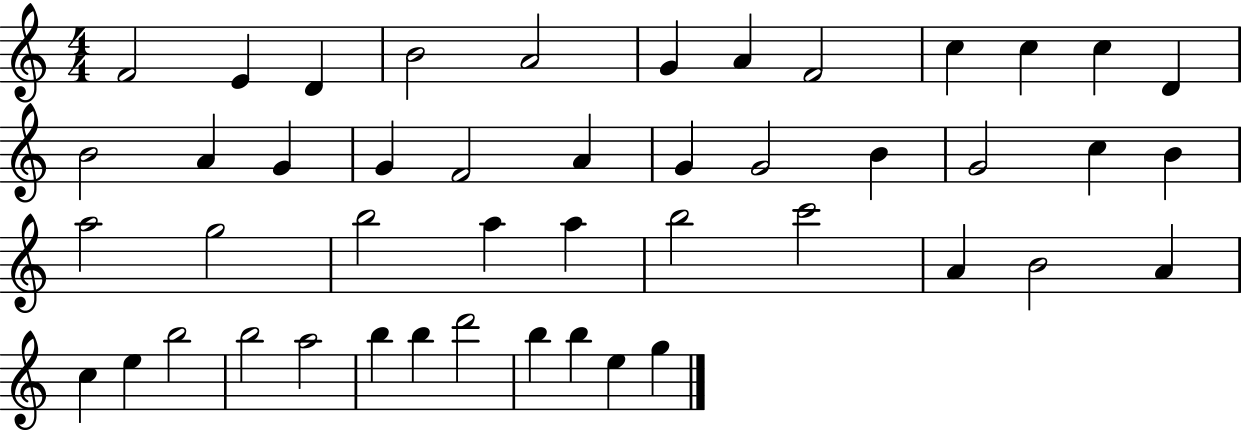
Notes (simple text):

F4/h E4/q D4/q B4/h A4/h G4/q A4/q F4/h C5/q C5/q C5/q D4/q B4/h A4/q G4/q G4/q F4/h A4/q G4/q G4/h B4/q G4/h C5/q B4/q A5/h G5/h B5/h A5/q A5/q B5/h C6/h A4/q B4/h A4/q C5/q E5/q B5/h B5/h A5/h B5/q B5/q D6/h B5/q B5/q E5/q G5/q